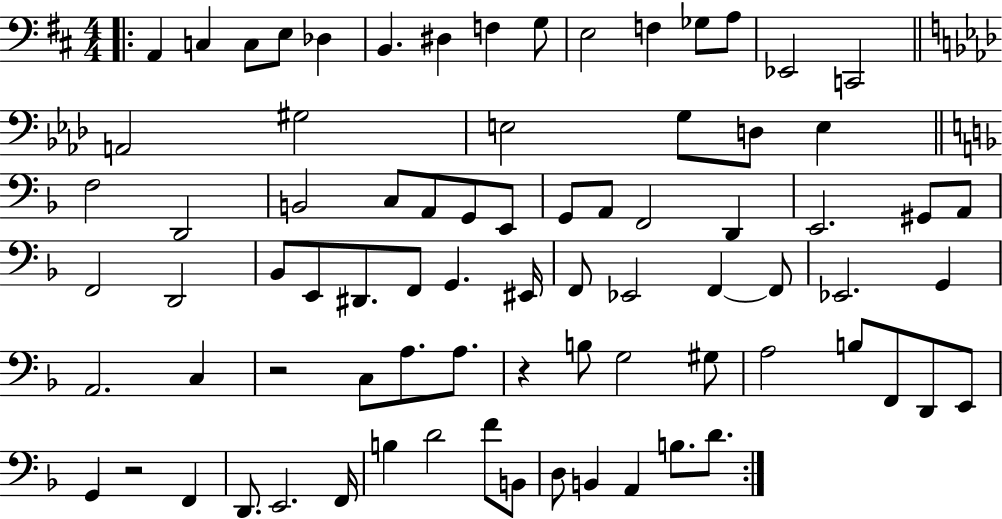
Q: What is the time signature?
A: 4/4